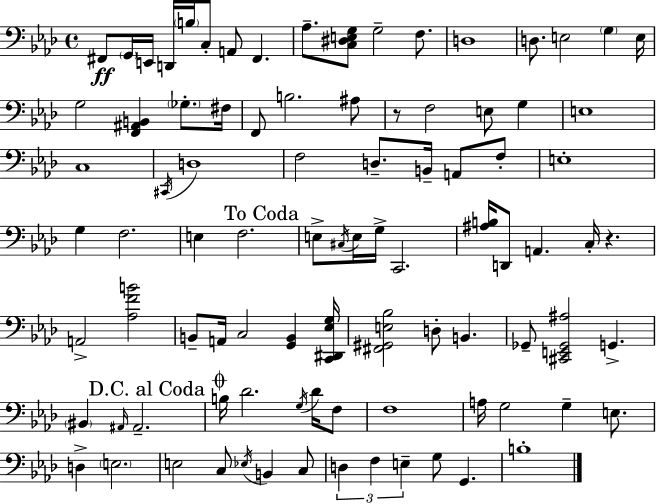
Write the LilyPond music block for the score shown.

{
  \clef bass
  \time 4/4
  \defaultTimeSignature
  \key f \minor
  fis,8\ff \parenthesize g,16 e,16 d,16 \parenthesize b16 c8-. a,8 fis,4. | aes8.-- <c dis e g>8 g2-- f8. | d1 | d8. e2 \parenthesize g4 e16 | \break g2 <f, ais, b,>4 \parenthesize ges8.-. fis16 | f,8 b2. ais8 | r8 f2 e8 g4 | e1 | \break c1 | \acciaccatura { cis,16 } d1 | f2 d8.-- b,16-- a,8 f8-. | e1-. | \break g4 f2. | e4 f2. | \once \override Score.RehearsalMark.break-visibility = #begin-of-line-invisible \once \override Score.RehearsalMark.self-alignment-X = #RIGHT \mark "To Coda" e8-> \acciaccatura { cis16 } e16 g16-> c,2. | <ais b>16 d,8 a,4. c16-. r4. | \break a,2-> <aes f' b'>2 | b,8-- a,16 c2 <g, b,>4 <c, dis, ees g>16 | <fis, gis, e bes>2 d8-. b,4. | ges,8-- <cis, e, ges, ais>2 g,4.-> | \break \parenthesize bis,4 \grace { ais,16 } ais,2.-- | \once \override Score.RehearsalMark.break-visibility = #begin-of-line-invisible \once \override Score.RehearsalMark.self-alignment-X = #RIGHT \mark "D.C. al Coda" <>^\markup { \musicglyph "scripts.coda" } b16 des'2. \acciaccatura { g16 } des'16 f8 | f1 | a16 g2 g4-- e8. | \break d4-> \parenthesize e2. | e2 c8 \acciaccatura { ees16 } b,4 c8 | \tuplet 3/2 { d4 f4 e4-- } g8 g,4. | b1-. | \break \bar "|."
}